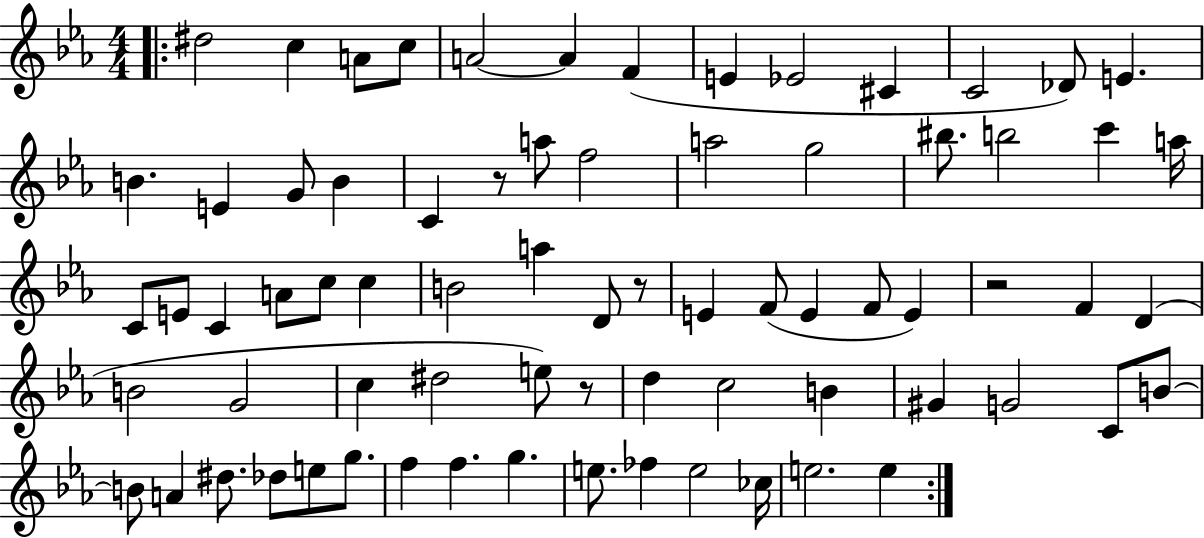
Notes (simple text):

D#5/h C5/q A4/e C5/e A4/h A4/q F4/q E4/q Eb4/h C#4/q C4/h Db4/e E4/q. B4/q. E4/q G4/e B4/q C4/q R/e A5/e F5/h A5/h G5/h B#5/e. B5/h C6/q A5/s C4/e E4/e C4/q A4/e C5/e C5/q B4/h A5/q D4/e R/e E4/q F4/e E4/q F4/e E4/q R/h F4/q D4/q B4/h G4/h C5/q D#5/h E5/e R/e D5/q C5/h B4/q G#4/q G4/h C4/e B4/e B4/e A4/q D#5/e. Db5/e E5/e G5/e. F5/q F5/q. G5/q. E5/e. Fb5/q E5/h Cb5/s E5/h. E5/q